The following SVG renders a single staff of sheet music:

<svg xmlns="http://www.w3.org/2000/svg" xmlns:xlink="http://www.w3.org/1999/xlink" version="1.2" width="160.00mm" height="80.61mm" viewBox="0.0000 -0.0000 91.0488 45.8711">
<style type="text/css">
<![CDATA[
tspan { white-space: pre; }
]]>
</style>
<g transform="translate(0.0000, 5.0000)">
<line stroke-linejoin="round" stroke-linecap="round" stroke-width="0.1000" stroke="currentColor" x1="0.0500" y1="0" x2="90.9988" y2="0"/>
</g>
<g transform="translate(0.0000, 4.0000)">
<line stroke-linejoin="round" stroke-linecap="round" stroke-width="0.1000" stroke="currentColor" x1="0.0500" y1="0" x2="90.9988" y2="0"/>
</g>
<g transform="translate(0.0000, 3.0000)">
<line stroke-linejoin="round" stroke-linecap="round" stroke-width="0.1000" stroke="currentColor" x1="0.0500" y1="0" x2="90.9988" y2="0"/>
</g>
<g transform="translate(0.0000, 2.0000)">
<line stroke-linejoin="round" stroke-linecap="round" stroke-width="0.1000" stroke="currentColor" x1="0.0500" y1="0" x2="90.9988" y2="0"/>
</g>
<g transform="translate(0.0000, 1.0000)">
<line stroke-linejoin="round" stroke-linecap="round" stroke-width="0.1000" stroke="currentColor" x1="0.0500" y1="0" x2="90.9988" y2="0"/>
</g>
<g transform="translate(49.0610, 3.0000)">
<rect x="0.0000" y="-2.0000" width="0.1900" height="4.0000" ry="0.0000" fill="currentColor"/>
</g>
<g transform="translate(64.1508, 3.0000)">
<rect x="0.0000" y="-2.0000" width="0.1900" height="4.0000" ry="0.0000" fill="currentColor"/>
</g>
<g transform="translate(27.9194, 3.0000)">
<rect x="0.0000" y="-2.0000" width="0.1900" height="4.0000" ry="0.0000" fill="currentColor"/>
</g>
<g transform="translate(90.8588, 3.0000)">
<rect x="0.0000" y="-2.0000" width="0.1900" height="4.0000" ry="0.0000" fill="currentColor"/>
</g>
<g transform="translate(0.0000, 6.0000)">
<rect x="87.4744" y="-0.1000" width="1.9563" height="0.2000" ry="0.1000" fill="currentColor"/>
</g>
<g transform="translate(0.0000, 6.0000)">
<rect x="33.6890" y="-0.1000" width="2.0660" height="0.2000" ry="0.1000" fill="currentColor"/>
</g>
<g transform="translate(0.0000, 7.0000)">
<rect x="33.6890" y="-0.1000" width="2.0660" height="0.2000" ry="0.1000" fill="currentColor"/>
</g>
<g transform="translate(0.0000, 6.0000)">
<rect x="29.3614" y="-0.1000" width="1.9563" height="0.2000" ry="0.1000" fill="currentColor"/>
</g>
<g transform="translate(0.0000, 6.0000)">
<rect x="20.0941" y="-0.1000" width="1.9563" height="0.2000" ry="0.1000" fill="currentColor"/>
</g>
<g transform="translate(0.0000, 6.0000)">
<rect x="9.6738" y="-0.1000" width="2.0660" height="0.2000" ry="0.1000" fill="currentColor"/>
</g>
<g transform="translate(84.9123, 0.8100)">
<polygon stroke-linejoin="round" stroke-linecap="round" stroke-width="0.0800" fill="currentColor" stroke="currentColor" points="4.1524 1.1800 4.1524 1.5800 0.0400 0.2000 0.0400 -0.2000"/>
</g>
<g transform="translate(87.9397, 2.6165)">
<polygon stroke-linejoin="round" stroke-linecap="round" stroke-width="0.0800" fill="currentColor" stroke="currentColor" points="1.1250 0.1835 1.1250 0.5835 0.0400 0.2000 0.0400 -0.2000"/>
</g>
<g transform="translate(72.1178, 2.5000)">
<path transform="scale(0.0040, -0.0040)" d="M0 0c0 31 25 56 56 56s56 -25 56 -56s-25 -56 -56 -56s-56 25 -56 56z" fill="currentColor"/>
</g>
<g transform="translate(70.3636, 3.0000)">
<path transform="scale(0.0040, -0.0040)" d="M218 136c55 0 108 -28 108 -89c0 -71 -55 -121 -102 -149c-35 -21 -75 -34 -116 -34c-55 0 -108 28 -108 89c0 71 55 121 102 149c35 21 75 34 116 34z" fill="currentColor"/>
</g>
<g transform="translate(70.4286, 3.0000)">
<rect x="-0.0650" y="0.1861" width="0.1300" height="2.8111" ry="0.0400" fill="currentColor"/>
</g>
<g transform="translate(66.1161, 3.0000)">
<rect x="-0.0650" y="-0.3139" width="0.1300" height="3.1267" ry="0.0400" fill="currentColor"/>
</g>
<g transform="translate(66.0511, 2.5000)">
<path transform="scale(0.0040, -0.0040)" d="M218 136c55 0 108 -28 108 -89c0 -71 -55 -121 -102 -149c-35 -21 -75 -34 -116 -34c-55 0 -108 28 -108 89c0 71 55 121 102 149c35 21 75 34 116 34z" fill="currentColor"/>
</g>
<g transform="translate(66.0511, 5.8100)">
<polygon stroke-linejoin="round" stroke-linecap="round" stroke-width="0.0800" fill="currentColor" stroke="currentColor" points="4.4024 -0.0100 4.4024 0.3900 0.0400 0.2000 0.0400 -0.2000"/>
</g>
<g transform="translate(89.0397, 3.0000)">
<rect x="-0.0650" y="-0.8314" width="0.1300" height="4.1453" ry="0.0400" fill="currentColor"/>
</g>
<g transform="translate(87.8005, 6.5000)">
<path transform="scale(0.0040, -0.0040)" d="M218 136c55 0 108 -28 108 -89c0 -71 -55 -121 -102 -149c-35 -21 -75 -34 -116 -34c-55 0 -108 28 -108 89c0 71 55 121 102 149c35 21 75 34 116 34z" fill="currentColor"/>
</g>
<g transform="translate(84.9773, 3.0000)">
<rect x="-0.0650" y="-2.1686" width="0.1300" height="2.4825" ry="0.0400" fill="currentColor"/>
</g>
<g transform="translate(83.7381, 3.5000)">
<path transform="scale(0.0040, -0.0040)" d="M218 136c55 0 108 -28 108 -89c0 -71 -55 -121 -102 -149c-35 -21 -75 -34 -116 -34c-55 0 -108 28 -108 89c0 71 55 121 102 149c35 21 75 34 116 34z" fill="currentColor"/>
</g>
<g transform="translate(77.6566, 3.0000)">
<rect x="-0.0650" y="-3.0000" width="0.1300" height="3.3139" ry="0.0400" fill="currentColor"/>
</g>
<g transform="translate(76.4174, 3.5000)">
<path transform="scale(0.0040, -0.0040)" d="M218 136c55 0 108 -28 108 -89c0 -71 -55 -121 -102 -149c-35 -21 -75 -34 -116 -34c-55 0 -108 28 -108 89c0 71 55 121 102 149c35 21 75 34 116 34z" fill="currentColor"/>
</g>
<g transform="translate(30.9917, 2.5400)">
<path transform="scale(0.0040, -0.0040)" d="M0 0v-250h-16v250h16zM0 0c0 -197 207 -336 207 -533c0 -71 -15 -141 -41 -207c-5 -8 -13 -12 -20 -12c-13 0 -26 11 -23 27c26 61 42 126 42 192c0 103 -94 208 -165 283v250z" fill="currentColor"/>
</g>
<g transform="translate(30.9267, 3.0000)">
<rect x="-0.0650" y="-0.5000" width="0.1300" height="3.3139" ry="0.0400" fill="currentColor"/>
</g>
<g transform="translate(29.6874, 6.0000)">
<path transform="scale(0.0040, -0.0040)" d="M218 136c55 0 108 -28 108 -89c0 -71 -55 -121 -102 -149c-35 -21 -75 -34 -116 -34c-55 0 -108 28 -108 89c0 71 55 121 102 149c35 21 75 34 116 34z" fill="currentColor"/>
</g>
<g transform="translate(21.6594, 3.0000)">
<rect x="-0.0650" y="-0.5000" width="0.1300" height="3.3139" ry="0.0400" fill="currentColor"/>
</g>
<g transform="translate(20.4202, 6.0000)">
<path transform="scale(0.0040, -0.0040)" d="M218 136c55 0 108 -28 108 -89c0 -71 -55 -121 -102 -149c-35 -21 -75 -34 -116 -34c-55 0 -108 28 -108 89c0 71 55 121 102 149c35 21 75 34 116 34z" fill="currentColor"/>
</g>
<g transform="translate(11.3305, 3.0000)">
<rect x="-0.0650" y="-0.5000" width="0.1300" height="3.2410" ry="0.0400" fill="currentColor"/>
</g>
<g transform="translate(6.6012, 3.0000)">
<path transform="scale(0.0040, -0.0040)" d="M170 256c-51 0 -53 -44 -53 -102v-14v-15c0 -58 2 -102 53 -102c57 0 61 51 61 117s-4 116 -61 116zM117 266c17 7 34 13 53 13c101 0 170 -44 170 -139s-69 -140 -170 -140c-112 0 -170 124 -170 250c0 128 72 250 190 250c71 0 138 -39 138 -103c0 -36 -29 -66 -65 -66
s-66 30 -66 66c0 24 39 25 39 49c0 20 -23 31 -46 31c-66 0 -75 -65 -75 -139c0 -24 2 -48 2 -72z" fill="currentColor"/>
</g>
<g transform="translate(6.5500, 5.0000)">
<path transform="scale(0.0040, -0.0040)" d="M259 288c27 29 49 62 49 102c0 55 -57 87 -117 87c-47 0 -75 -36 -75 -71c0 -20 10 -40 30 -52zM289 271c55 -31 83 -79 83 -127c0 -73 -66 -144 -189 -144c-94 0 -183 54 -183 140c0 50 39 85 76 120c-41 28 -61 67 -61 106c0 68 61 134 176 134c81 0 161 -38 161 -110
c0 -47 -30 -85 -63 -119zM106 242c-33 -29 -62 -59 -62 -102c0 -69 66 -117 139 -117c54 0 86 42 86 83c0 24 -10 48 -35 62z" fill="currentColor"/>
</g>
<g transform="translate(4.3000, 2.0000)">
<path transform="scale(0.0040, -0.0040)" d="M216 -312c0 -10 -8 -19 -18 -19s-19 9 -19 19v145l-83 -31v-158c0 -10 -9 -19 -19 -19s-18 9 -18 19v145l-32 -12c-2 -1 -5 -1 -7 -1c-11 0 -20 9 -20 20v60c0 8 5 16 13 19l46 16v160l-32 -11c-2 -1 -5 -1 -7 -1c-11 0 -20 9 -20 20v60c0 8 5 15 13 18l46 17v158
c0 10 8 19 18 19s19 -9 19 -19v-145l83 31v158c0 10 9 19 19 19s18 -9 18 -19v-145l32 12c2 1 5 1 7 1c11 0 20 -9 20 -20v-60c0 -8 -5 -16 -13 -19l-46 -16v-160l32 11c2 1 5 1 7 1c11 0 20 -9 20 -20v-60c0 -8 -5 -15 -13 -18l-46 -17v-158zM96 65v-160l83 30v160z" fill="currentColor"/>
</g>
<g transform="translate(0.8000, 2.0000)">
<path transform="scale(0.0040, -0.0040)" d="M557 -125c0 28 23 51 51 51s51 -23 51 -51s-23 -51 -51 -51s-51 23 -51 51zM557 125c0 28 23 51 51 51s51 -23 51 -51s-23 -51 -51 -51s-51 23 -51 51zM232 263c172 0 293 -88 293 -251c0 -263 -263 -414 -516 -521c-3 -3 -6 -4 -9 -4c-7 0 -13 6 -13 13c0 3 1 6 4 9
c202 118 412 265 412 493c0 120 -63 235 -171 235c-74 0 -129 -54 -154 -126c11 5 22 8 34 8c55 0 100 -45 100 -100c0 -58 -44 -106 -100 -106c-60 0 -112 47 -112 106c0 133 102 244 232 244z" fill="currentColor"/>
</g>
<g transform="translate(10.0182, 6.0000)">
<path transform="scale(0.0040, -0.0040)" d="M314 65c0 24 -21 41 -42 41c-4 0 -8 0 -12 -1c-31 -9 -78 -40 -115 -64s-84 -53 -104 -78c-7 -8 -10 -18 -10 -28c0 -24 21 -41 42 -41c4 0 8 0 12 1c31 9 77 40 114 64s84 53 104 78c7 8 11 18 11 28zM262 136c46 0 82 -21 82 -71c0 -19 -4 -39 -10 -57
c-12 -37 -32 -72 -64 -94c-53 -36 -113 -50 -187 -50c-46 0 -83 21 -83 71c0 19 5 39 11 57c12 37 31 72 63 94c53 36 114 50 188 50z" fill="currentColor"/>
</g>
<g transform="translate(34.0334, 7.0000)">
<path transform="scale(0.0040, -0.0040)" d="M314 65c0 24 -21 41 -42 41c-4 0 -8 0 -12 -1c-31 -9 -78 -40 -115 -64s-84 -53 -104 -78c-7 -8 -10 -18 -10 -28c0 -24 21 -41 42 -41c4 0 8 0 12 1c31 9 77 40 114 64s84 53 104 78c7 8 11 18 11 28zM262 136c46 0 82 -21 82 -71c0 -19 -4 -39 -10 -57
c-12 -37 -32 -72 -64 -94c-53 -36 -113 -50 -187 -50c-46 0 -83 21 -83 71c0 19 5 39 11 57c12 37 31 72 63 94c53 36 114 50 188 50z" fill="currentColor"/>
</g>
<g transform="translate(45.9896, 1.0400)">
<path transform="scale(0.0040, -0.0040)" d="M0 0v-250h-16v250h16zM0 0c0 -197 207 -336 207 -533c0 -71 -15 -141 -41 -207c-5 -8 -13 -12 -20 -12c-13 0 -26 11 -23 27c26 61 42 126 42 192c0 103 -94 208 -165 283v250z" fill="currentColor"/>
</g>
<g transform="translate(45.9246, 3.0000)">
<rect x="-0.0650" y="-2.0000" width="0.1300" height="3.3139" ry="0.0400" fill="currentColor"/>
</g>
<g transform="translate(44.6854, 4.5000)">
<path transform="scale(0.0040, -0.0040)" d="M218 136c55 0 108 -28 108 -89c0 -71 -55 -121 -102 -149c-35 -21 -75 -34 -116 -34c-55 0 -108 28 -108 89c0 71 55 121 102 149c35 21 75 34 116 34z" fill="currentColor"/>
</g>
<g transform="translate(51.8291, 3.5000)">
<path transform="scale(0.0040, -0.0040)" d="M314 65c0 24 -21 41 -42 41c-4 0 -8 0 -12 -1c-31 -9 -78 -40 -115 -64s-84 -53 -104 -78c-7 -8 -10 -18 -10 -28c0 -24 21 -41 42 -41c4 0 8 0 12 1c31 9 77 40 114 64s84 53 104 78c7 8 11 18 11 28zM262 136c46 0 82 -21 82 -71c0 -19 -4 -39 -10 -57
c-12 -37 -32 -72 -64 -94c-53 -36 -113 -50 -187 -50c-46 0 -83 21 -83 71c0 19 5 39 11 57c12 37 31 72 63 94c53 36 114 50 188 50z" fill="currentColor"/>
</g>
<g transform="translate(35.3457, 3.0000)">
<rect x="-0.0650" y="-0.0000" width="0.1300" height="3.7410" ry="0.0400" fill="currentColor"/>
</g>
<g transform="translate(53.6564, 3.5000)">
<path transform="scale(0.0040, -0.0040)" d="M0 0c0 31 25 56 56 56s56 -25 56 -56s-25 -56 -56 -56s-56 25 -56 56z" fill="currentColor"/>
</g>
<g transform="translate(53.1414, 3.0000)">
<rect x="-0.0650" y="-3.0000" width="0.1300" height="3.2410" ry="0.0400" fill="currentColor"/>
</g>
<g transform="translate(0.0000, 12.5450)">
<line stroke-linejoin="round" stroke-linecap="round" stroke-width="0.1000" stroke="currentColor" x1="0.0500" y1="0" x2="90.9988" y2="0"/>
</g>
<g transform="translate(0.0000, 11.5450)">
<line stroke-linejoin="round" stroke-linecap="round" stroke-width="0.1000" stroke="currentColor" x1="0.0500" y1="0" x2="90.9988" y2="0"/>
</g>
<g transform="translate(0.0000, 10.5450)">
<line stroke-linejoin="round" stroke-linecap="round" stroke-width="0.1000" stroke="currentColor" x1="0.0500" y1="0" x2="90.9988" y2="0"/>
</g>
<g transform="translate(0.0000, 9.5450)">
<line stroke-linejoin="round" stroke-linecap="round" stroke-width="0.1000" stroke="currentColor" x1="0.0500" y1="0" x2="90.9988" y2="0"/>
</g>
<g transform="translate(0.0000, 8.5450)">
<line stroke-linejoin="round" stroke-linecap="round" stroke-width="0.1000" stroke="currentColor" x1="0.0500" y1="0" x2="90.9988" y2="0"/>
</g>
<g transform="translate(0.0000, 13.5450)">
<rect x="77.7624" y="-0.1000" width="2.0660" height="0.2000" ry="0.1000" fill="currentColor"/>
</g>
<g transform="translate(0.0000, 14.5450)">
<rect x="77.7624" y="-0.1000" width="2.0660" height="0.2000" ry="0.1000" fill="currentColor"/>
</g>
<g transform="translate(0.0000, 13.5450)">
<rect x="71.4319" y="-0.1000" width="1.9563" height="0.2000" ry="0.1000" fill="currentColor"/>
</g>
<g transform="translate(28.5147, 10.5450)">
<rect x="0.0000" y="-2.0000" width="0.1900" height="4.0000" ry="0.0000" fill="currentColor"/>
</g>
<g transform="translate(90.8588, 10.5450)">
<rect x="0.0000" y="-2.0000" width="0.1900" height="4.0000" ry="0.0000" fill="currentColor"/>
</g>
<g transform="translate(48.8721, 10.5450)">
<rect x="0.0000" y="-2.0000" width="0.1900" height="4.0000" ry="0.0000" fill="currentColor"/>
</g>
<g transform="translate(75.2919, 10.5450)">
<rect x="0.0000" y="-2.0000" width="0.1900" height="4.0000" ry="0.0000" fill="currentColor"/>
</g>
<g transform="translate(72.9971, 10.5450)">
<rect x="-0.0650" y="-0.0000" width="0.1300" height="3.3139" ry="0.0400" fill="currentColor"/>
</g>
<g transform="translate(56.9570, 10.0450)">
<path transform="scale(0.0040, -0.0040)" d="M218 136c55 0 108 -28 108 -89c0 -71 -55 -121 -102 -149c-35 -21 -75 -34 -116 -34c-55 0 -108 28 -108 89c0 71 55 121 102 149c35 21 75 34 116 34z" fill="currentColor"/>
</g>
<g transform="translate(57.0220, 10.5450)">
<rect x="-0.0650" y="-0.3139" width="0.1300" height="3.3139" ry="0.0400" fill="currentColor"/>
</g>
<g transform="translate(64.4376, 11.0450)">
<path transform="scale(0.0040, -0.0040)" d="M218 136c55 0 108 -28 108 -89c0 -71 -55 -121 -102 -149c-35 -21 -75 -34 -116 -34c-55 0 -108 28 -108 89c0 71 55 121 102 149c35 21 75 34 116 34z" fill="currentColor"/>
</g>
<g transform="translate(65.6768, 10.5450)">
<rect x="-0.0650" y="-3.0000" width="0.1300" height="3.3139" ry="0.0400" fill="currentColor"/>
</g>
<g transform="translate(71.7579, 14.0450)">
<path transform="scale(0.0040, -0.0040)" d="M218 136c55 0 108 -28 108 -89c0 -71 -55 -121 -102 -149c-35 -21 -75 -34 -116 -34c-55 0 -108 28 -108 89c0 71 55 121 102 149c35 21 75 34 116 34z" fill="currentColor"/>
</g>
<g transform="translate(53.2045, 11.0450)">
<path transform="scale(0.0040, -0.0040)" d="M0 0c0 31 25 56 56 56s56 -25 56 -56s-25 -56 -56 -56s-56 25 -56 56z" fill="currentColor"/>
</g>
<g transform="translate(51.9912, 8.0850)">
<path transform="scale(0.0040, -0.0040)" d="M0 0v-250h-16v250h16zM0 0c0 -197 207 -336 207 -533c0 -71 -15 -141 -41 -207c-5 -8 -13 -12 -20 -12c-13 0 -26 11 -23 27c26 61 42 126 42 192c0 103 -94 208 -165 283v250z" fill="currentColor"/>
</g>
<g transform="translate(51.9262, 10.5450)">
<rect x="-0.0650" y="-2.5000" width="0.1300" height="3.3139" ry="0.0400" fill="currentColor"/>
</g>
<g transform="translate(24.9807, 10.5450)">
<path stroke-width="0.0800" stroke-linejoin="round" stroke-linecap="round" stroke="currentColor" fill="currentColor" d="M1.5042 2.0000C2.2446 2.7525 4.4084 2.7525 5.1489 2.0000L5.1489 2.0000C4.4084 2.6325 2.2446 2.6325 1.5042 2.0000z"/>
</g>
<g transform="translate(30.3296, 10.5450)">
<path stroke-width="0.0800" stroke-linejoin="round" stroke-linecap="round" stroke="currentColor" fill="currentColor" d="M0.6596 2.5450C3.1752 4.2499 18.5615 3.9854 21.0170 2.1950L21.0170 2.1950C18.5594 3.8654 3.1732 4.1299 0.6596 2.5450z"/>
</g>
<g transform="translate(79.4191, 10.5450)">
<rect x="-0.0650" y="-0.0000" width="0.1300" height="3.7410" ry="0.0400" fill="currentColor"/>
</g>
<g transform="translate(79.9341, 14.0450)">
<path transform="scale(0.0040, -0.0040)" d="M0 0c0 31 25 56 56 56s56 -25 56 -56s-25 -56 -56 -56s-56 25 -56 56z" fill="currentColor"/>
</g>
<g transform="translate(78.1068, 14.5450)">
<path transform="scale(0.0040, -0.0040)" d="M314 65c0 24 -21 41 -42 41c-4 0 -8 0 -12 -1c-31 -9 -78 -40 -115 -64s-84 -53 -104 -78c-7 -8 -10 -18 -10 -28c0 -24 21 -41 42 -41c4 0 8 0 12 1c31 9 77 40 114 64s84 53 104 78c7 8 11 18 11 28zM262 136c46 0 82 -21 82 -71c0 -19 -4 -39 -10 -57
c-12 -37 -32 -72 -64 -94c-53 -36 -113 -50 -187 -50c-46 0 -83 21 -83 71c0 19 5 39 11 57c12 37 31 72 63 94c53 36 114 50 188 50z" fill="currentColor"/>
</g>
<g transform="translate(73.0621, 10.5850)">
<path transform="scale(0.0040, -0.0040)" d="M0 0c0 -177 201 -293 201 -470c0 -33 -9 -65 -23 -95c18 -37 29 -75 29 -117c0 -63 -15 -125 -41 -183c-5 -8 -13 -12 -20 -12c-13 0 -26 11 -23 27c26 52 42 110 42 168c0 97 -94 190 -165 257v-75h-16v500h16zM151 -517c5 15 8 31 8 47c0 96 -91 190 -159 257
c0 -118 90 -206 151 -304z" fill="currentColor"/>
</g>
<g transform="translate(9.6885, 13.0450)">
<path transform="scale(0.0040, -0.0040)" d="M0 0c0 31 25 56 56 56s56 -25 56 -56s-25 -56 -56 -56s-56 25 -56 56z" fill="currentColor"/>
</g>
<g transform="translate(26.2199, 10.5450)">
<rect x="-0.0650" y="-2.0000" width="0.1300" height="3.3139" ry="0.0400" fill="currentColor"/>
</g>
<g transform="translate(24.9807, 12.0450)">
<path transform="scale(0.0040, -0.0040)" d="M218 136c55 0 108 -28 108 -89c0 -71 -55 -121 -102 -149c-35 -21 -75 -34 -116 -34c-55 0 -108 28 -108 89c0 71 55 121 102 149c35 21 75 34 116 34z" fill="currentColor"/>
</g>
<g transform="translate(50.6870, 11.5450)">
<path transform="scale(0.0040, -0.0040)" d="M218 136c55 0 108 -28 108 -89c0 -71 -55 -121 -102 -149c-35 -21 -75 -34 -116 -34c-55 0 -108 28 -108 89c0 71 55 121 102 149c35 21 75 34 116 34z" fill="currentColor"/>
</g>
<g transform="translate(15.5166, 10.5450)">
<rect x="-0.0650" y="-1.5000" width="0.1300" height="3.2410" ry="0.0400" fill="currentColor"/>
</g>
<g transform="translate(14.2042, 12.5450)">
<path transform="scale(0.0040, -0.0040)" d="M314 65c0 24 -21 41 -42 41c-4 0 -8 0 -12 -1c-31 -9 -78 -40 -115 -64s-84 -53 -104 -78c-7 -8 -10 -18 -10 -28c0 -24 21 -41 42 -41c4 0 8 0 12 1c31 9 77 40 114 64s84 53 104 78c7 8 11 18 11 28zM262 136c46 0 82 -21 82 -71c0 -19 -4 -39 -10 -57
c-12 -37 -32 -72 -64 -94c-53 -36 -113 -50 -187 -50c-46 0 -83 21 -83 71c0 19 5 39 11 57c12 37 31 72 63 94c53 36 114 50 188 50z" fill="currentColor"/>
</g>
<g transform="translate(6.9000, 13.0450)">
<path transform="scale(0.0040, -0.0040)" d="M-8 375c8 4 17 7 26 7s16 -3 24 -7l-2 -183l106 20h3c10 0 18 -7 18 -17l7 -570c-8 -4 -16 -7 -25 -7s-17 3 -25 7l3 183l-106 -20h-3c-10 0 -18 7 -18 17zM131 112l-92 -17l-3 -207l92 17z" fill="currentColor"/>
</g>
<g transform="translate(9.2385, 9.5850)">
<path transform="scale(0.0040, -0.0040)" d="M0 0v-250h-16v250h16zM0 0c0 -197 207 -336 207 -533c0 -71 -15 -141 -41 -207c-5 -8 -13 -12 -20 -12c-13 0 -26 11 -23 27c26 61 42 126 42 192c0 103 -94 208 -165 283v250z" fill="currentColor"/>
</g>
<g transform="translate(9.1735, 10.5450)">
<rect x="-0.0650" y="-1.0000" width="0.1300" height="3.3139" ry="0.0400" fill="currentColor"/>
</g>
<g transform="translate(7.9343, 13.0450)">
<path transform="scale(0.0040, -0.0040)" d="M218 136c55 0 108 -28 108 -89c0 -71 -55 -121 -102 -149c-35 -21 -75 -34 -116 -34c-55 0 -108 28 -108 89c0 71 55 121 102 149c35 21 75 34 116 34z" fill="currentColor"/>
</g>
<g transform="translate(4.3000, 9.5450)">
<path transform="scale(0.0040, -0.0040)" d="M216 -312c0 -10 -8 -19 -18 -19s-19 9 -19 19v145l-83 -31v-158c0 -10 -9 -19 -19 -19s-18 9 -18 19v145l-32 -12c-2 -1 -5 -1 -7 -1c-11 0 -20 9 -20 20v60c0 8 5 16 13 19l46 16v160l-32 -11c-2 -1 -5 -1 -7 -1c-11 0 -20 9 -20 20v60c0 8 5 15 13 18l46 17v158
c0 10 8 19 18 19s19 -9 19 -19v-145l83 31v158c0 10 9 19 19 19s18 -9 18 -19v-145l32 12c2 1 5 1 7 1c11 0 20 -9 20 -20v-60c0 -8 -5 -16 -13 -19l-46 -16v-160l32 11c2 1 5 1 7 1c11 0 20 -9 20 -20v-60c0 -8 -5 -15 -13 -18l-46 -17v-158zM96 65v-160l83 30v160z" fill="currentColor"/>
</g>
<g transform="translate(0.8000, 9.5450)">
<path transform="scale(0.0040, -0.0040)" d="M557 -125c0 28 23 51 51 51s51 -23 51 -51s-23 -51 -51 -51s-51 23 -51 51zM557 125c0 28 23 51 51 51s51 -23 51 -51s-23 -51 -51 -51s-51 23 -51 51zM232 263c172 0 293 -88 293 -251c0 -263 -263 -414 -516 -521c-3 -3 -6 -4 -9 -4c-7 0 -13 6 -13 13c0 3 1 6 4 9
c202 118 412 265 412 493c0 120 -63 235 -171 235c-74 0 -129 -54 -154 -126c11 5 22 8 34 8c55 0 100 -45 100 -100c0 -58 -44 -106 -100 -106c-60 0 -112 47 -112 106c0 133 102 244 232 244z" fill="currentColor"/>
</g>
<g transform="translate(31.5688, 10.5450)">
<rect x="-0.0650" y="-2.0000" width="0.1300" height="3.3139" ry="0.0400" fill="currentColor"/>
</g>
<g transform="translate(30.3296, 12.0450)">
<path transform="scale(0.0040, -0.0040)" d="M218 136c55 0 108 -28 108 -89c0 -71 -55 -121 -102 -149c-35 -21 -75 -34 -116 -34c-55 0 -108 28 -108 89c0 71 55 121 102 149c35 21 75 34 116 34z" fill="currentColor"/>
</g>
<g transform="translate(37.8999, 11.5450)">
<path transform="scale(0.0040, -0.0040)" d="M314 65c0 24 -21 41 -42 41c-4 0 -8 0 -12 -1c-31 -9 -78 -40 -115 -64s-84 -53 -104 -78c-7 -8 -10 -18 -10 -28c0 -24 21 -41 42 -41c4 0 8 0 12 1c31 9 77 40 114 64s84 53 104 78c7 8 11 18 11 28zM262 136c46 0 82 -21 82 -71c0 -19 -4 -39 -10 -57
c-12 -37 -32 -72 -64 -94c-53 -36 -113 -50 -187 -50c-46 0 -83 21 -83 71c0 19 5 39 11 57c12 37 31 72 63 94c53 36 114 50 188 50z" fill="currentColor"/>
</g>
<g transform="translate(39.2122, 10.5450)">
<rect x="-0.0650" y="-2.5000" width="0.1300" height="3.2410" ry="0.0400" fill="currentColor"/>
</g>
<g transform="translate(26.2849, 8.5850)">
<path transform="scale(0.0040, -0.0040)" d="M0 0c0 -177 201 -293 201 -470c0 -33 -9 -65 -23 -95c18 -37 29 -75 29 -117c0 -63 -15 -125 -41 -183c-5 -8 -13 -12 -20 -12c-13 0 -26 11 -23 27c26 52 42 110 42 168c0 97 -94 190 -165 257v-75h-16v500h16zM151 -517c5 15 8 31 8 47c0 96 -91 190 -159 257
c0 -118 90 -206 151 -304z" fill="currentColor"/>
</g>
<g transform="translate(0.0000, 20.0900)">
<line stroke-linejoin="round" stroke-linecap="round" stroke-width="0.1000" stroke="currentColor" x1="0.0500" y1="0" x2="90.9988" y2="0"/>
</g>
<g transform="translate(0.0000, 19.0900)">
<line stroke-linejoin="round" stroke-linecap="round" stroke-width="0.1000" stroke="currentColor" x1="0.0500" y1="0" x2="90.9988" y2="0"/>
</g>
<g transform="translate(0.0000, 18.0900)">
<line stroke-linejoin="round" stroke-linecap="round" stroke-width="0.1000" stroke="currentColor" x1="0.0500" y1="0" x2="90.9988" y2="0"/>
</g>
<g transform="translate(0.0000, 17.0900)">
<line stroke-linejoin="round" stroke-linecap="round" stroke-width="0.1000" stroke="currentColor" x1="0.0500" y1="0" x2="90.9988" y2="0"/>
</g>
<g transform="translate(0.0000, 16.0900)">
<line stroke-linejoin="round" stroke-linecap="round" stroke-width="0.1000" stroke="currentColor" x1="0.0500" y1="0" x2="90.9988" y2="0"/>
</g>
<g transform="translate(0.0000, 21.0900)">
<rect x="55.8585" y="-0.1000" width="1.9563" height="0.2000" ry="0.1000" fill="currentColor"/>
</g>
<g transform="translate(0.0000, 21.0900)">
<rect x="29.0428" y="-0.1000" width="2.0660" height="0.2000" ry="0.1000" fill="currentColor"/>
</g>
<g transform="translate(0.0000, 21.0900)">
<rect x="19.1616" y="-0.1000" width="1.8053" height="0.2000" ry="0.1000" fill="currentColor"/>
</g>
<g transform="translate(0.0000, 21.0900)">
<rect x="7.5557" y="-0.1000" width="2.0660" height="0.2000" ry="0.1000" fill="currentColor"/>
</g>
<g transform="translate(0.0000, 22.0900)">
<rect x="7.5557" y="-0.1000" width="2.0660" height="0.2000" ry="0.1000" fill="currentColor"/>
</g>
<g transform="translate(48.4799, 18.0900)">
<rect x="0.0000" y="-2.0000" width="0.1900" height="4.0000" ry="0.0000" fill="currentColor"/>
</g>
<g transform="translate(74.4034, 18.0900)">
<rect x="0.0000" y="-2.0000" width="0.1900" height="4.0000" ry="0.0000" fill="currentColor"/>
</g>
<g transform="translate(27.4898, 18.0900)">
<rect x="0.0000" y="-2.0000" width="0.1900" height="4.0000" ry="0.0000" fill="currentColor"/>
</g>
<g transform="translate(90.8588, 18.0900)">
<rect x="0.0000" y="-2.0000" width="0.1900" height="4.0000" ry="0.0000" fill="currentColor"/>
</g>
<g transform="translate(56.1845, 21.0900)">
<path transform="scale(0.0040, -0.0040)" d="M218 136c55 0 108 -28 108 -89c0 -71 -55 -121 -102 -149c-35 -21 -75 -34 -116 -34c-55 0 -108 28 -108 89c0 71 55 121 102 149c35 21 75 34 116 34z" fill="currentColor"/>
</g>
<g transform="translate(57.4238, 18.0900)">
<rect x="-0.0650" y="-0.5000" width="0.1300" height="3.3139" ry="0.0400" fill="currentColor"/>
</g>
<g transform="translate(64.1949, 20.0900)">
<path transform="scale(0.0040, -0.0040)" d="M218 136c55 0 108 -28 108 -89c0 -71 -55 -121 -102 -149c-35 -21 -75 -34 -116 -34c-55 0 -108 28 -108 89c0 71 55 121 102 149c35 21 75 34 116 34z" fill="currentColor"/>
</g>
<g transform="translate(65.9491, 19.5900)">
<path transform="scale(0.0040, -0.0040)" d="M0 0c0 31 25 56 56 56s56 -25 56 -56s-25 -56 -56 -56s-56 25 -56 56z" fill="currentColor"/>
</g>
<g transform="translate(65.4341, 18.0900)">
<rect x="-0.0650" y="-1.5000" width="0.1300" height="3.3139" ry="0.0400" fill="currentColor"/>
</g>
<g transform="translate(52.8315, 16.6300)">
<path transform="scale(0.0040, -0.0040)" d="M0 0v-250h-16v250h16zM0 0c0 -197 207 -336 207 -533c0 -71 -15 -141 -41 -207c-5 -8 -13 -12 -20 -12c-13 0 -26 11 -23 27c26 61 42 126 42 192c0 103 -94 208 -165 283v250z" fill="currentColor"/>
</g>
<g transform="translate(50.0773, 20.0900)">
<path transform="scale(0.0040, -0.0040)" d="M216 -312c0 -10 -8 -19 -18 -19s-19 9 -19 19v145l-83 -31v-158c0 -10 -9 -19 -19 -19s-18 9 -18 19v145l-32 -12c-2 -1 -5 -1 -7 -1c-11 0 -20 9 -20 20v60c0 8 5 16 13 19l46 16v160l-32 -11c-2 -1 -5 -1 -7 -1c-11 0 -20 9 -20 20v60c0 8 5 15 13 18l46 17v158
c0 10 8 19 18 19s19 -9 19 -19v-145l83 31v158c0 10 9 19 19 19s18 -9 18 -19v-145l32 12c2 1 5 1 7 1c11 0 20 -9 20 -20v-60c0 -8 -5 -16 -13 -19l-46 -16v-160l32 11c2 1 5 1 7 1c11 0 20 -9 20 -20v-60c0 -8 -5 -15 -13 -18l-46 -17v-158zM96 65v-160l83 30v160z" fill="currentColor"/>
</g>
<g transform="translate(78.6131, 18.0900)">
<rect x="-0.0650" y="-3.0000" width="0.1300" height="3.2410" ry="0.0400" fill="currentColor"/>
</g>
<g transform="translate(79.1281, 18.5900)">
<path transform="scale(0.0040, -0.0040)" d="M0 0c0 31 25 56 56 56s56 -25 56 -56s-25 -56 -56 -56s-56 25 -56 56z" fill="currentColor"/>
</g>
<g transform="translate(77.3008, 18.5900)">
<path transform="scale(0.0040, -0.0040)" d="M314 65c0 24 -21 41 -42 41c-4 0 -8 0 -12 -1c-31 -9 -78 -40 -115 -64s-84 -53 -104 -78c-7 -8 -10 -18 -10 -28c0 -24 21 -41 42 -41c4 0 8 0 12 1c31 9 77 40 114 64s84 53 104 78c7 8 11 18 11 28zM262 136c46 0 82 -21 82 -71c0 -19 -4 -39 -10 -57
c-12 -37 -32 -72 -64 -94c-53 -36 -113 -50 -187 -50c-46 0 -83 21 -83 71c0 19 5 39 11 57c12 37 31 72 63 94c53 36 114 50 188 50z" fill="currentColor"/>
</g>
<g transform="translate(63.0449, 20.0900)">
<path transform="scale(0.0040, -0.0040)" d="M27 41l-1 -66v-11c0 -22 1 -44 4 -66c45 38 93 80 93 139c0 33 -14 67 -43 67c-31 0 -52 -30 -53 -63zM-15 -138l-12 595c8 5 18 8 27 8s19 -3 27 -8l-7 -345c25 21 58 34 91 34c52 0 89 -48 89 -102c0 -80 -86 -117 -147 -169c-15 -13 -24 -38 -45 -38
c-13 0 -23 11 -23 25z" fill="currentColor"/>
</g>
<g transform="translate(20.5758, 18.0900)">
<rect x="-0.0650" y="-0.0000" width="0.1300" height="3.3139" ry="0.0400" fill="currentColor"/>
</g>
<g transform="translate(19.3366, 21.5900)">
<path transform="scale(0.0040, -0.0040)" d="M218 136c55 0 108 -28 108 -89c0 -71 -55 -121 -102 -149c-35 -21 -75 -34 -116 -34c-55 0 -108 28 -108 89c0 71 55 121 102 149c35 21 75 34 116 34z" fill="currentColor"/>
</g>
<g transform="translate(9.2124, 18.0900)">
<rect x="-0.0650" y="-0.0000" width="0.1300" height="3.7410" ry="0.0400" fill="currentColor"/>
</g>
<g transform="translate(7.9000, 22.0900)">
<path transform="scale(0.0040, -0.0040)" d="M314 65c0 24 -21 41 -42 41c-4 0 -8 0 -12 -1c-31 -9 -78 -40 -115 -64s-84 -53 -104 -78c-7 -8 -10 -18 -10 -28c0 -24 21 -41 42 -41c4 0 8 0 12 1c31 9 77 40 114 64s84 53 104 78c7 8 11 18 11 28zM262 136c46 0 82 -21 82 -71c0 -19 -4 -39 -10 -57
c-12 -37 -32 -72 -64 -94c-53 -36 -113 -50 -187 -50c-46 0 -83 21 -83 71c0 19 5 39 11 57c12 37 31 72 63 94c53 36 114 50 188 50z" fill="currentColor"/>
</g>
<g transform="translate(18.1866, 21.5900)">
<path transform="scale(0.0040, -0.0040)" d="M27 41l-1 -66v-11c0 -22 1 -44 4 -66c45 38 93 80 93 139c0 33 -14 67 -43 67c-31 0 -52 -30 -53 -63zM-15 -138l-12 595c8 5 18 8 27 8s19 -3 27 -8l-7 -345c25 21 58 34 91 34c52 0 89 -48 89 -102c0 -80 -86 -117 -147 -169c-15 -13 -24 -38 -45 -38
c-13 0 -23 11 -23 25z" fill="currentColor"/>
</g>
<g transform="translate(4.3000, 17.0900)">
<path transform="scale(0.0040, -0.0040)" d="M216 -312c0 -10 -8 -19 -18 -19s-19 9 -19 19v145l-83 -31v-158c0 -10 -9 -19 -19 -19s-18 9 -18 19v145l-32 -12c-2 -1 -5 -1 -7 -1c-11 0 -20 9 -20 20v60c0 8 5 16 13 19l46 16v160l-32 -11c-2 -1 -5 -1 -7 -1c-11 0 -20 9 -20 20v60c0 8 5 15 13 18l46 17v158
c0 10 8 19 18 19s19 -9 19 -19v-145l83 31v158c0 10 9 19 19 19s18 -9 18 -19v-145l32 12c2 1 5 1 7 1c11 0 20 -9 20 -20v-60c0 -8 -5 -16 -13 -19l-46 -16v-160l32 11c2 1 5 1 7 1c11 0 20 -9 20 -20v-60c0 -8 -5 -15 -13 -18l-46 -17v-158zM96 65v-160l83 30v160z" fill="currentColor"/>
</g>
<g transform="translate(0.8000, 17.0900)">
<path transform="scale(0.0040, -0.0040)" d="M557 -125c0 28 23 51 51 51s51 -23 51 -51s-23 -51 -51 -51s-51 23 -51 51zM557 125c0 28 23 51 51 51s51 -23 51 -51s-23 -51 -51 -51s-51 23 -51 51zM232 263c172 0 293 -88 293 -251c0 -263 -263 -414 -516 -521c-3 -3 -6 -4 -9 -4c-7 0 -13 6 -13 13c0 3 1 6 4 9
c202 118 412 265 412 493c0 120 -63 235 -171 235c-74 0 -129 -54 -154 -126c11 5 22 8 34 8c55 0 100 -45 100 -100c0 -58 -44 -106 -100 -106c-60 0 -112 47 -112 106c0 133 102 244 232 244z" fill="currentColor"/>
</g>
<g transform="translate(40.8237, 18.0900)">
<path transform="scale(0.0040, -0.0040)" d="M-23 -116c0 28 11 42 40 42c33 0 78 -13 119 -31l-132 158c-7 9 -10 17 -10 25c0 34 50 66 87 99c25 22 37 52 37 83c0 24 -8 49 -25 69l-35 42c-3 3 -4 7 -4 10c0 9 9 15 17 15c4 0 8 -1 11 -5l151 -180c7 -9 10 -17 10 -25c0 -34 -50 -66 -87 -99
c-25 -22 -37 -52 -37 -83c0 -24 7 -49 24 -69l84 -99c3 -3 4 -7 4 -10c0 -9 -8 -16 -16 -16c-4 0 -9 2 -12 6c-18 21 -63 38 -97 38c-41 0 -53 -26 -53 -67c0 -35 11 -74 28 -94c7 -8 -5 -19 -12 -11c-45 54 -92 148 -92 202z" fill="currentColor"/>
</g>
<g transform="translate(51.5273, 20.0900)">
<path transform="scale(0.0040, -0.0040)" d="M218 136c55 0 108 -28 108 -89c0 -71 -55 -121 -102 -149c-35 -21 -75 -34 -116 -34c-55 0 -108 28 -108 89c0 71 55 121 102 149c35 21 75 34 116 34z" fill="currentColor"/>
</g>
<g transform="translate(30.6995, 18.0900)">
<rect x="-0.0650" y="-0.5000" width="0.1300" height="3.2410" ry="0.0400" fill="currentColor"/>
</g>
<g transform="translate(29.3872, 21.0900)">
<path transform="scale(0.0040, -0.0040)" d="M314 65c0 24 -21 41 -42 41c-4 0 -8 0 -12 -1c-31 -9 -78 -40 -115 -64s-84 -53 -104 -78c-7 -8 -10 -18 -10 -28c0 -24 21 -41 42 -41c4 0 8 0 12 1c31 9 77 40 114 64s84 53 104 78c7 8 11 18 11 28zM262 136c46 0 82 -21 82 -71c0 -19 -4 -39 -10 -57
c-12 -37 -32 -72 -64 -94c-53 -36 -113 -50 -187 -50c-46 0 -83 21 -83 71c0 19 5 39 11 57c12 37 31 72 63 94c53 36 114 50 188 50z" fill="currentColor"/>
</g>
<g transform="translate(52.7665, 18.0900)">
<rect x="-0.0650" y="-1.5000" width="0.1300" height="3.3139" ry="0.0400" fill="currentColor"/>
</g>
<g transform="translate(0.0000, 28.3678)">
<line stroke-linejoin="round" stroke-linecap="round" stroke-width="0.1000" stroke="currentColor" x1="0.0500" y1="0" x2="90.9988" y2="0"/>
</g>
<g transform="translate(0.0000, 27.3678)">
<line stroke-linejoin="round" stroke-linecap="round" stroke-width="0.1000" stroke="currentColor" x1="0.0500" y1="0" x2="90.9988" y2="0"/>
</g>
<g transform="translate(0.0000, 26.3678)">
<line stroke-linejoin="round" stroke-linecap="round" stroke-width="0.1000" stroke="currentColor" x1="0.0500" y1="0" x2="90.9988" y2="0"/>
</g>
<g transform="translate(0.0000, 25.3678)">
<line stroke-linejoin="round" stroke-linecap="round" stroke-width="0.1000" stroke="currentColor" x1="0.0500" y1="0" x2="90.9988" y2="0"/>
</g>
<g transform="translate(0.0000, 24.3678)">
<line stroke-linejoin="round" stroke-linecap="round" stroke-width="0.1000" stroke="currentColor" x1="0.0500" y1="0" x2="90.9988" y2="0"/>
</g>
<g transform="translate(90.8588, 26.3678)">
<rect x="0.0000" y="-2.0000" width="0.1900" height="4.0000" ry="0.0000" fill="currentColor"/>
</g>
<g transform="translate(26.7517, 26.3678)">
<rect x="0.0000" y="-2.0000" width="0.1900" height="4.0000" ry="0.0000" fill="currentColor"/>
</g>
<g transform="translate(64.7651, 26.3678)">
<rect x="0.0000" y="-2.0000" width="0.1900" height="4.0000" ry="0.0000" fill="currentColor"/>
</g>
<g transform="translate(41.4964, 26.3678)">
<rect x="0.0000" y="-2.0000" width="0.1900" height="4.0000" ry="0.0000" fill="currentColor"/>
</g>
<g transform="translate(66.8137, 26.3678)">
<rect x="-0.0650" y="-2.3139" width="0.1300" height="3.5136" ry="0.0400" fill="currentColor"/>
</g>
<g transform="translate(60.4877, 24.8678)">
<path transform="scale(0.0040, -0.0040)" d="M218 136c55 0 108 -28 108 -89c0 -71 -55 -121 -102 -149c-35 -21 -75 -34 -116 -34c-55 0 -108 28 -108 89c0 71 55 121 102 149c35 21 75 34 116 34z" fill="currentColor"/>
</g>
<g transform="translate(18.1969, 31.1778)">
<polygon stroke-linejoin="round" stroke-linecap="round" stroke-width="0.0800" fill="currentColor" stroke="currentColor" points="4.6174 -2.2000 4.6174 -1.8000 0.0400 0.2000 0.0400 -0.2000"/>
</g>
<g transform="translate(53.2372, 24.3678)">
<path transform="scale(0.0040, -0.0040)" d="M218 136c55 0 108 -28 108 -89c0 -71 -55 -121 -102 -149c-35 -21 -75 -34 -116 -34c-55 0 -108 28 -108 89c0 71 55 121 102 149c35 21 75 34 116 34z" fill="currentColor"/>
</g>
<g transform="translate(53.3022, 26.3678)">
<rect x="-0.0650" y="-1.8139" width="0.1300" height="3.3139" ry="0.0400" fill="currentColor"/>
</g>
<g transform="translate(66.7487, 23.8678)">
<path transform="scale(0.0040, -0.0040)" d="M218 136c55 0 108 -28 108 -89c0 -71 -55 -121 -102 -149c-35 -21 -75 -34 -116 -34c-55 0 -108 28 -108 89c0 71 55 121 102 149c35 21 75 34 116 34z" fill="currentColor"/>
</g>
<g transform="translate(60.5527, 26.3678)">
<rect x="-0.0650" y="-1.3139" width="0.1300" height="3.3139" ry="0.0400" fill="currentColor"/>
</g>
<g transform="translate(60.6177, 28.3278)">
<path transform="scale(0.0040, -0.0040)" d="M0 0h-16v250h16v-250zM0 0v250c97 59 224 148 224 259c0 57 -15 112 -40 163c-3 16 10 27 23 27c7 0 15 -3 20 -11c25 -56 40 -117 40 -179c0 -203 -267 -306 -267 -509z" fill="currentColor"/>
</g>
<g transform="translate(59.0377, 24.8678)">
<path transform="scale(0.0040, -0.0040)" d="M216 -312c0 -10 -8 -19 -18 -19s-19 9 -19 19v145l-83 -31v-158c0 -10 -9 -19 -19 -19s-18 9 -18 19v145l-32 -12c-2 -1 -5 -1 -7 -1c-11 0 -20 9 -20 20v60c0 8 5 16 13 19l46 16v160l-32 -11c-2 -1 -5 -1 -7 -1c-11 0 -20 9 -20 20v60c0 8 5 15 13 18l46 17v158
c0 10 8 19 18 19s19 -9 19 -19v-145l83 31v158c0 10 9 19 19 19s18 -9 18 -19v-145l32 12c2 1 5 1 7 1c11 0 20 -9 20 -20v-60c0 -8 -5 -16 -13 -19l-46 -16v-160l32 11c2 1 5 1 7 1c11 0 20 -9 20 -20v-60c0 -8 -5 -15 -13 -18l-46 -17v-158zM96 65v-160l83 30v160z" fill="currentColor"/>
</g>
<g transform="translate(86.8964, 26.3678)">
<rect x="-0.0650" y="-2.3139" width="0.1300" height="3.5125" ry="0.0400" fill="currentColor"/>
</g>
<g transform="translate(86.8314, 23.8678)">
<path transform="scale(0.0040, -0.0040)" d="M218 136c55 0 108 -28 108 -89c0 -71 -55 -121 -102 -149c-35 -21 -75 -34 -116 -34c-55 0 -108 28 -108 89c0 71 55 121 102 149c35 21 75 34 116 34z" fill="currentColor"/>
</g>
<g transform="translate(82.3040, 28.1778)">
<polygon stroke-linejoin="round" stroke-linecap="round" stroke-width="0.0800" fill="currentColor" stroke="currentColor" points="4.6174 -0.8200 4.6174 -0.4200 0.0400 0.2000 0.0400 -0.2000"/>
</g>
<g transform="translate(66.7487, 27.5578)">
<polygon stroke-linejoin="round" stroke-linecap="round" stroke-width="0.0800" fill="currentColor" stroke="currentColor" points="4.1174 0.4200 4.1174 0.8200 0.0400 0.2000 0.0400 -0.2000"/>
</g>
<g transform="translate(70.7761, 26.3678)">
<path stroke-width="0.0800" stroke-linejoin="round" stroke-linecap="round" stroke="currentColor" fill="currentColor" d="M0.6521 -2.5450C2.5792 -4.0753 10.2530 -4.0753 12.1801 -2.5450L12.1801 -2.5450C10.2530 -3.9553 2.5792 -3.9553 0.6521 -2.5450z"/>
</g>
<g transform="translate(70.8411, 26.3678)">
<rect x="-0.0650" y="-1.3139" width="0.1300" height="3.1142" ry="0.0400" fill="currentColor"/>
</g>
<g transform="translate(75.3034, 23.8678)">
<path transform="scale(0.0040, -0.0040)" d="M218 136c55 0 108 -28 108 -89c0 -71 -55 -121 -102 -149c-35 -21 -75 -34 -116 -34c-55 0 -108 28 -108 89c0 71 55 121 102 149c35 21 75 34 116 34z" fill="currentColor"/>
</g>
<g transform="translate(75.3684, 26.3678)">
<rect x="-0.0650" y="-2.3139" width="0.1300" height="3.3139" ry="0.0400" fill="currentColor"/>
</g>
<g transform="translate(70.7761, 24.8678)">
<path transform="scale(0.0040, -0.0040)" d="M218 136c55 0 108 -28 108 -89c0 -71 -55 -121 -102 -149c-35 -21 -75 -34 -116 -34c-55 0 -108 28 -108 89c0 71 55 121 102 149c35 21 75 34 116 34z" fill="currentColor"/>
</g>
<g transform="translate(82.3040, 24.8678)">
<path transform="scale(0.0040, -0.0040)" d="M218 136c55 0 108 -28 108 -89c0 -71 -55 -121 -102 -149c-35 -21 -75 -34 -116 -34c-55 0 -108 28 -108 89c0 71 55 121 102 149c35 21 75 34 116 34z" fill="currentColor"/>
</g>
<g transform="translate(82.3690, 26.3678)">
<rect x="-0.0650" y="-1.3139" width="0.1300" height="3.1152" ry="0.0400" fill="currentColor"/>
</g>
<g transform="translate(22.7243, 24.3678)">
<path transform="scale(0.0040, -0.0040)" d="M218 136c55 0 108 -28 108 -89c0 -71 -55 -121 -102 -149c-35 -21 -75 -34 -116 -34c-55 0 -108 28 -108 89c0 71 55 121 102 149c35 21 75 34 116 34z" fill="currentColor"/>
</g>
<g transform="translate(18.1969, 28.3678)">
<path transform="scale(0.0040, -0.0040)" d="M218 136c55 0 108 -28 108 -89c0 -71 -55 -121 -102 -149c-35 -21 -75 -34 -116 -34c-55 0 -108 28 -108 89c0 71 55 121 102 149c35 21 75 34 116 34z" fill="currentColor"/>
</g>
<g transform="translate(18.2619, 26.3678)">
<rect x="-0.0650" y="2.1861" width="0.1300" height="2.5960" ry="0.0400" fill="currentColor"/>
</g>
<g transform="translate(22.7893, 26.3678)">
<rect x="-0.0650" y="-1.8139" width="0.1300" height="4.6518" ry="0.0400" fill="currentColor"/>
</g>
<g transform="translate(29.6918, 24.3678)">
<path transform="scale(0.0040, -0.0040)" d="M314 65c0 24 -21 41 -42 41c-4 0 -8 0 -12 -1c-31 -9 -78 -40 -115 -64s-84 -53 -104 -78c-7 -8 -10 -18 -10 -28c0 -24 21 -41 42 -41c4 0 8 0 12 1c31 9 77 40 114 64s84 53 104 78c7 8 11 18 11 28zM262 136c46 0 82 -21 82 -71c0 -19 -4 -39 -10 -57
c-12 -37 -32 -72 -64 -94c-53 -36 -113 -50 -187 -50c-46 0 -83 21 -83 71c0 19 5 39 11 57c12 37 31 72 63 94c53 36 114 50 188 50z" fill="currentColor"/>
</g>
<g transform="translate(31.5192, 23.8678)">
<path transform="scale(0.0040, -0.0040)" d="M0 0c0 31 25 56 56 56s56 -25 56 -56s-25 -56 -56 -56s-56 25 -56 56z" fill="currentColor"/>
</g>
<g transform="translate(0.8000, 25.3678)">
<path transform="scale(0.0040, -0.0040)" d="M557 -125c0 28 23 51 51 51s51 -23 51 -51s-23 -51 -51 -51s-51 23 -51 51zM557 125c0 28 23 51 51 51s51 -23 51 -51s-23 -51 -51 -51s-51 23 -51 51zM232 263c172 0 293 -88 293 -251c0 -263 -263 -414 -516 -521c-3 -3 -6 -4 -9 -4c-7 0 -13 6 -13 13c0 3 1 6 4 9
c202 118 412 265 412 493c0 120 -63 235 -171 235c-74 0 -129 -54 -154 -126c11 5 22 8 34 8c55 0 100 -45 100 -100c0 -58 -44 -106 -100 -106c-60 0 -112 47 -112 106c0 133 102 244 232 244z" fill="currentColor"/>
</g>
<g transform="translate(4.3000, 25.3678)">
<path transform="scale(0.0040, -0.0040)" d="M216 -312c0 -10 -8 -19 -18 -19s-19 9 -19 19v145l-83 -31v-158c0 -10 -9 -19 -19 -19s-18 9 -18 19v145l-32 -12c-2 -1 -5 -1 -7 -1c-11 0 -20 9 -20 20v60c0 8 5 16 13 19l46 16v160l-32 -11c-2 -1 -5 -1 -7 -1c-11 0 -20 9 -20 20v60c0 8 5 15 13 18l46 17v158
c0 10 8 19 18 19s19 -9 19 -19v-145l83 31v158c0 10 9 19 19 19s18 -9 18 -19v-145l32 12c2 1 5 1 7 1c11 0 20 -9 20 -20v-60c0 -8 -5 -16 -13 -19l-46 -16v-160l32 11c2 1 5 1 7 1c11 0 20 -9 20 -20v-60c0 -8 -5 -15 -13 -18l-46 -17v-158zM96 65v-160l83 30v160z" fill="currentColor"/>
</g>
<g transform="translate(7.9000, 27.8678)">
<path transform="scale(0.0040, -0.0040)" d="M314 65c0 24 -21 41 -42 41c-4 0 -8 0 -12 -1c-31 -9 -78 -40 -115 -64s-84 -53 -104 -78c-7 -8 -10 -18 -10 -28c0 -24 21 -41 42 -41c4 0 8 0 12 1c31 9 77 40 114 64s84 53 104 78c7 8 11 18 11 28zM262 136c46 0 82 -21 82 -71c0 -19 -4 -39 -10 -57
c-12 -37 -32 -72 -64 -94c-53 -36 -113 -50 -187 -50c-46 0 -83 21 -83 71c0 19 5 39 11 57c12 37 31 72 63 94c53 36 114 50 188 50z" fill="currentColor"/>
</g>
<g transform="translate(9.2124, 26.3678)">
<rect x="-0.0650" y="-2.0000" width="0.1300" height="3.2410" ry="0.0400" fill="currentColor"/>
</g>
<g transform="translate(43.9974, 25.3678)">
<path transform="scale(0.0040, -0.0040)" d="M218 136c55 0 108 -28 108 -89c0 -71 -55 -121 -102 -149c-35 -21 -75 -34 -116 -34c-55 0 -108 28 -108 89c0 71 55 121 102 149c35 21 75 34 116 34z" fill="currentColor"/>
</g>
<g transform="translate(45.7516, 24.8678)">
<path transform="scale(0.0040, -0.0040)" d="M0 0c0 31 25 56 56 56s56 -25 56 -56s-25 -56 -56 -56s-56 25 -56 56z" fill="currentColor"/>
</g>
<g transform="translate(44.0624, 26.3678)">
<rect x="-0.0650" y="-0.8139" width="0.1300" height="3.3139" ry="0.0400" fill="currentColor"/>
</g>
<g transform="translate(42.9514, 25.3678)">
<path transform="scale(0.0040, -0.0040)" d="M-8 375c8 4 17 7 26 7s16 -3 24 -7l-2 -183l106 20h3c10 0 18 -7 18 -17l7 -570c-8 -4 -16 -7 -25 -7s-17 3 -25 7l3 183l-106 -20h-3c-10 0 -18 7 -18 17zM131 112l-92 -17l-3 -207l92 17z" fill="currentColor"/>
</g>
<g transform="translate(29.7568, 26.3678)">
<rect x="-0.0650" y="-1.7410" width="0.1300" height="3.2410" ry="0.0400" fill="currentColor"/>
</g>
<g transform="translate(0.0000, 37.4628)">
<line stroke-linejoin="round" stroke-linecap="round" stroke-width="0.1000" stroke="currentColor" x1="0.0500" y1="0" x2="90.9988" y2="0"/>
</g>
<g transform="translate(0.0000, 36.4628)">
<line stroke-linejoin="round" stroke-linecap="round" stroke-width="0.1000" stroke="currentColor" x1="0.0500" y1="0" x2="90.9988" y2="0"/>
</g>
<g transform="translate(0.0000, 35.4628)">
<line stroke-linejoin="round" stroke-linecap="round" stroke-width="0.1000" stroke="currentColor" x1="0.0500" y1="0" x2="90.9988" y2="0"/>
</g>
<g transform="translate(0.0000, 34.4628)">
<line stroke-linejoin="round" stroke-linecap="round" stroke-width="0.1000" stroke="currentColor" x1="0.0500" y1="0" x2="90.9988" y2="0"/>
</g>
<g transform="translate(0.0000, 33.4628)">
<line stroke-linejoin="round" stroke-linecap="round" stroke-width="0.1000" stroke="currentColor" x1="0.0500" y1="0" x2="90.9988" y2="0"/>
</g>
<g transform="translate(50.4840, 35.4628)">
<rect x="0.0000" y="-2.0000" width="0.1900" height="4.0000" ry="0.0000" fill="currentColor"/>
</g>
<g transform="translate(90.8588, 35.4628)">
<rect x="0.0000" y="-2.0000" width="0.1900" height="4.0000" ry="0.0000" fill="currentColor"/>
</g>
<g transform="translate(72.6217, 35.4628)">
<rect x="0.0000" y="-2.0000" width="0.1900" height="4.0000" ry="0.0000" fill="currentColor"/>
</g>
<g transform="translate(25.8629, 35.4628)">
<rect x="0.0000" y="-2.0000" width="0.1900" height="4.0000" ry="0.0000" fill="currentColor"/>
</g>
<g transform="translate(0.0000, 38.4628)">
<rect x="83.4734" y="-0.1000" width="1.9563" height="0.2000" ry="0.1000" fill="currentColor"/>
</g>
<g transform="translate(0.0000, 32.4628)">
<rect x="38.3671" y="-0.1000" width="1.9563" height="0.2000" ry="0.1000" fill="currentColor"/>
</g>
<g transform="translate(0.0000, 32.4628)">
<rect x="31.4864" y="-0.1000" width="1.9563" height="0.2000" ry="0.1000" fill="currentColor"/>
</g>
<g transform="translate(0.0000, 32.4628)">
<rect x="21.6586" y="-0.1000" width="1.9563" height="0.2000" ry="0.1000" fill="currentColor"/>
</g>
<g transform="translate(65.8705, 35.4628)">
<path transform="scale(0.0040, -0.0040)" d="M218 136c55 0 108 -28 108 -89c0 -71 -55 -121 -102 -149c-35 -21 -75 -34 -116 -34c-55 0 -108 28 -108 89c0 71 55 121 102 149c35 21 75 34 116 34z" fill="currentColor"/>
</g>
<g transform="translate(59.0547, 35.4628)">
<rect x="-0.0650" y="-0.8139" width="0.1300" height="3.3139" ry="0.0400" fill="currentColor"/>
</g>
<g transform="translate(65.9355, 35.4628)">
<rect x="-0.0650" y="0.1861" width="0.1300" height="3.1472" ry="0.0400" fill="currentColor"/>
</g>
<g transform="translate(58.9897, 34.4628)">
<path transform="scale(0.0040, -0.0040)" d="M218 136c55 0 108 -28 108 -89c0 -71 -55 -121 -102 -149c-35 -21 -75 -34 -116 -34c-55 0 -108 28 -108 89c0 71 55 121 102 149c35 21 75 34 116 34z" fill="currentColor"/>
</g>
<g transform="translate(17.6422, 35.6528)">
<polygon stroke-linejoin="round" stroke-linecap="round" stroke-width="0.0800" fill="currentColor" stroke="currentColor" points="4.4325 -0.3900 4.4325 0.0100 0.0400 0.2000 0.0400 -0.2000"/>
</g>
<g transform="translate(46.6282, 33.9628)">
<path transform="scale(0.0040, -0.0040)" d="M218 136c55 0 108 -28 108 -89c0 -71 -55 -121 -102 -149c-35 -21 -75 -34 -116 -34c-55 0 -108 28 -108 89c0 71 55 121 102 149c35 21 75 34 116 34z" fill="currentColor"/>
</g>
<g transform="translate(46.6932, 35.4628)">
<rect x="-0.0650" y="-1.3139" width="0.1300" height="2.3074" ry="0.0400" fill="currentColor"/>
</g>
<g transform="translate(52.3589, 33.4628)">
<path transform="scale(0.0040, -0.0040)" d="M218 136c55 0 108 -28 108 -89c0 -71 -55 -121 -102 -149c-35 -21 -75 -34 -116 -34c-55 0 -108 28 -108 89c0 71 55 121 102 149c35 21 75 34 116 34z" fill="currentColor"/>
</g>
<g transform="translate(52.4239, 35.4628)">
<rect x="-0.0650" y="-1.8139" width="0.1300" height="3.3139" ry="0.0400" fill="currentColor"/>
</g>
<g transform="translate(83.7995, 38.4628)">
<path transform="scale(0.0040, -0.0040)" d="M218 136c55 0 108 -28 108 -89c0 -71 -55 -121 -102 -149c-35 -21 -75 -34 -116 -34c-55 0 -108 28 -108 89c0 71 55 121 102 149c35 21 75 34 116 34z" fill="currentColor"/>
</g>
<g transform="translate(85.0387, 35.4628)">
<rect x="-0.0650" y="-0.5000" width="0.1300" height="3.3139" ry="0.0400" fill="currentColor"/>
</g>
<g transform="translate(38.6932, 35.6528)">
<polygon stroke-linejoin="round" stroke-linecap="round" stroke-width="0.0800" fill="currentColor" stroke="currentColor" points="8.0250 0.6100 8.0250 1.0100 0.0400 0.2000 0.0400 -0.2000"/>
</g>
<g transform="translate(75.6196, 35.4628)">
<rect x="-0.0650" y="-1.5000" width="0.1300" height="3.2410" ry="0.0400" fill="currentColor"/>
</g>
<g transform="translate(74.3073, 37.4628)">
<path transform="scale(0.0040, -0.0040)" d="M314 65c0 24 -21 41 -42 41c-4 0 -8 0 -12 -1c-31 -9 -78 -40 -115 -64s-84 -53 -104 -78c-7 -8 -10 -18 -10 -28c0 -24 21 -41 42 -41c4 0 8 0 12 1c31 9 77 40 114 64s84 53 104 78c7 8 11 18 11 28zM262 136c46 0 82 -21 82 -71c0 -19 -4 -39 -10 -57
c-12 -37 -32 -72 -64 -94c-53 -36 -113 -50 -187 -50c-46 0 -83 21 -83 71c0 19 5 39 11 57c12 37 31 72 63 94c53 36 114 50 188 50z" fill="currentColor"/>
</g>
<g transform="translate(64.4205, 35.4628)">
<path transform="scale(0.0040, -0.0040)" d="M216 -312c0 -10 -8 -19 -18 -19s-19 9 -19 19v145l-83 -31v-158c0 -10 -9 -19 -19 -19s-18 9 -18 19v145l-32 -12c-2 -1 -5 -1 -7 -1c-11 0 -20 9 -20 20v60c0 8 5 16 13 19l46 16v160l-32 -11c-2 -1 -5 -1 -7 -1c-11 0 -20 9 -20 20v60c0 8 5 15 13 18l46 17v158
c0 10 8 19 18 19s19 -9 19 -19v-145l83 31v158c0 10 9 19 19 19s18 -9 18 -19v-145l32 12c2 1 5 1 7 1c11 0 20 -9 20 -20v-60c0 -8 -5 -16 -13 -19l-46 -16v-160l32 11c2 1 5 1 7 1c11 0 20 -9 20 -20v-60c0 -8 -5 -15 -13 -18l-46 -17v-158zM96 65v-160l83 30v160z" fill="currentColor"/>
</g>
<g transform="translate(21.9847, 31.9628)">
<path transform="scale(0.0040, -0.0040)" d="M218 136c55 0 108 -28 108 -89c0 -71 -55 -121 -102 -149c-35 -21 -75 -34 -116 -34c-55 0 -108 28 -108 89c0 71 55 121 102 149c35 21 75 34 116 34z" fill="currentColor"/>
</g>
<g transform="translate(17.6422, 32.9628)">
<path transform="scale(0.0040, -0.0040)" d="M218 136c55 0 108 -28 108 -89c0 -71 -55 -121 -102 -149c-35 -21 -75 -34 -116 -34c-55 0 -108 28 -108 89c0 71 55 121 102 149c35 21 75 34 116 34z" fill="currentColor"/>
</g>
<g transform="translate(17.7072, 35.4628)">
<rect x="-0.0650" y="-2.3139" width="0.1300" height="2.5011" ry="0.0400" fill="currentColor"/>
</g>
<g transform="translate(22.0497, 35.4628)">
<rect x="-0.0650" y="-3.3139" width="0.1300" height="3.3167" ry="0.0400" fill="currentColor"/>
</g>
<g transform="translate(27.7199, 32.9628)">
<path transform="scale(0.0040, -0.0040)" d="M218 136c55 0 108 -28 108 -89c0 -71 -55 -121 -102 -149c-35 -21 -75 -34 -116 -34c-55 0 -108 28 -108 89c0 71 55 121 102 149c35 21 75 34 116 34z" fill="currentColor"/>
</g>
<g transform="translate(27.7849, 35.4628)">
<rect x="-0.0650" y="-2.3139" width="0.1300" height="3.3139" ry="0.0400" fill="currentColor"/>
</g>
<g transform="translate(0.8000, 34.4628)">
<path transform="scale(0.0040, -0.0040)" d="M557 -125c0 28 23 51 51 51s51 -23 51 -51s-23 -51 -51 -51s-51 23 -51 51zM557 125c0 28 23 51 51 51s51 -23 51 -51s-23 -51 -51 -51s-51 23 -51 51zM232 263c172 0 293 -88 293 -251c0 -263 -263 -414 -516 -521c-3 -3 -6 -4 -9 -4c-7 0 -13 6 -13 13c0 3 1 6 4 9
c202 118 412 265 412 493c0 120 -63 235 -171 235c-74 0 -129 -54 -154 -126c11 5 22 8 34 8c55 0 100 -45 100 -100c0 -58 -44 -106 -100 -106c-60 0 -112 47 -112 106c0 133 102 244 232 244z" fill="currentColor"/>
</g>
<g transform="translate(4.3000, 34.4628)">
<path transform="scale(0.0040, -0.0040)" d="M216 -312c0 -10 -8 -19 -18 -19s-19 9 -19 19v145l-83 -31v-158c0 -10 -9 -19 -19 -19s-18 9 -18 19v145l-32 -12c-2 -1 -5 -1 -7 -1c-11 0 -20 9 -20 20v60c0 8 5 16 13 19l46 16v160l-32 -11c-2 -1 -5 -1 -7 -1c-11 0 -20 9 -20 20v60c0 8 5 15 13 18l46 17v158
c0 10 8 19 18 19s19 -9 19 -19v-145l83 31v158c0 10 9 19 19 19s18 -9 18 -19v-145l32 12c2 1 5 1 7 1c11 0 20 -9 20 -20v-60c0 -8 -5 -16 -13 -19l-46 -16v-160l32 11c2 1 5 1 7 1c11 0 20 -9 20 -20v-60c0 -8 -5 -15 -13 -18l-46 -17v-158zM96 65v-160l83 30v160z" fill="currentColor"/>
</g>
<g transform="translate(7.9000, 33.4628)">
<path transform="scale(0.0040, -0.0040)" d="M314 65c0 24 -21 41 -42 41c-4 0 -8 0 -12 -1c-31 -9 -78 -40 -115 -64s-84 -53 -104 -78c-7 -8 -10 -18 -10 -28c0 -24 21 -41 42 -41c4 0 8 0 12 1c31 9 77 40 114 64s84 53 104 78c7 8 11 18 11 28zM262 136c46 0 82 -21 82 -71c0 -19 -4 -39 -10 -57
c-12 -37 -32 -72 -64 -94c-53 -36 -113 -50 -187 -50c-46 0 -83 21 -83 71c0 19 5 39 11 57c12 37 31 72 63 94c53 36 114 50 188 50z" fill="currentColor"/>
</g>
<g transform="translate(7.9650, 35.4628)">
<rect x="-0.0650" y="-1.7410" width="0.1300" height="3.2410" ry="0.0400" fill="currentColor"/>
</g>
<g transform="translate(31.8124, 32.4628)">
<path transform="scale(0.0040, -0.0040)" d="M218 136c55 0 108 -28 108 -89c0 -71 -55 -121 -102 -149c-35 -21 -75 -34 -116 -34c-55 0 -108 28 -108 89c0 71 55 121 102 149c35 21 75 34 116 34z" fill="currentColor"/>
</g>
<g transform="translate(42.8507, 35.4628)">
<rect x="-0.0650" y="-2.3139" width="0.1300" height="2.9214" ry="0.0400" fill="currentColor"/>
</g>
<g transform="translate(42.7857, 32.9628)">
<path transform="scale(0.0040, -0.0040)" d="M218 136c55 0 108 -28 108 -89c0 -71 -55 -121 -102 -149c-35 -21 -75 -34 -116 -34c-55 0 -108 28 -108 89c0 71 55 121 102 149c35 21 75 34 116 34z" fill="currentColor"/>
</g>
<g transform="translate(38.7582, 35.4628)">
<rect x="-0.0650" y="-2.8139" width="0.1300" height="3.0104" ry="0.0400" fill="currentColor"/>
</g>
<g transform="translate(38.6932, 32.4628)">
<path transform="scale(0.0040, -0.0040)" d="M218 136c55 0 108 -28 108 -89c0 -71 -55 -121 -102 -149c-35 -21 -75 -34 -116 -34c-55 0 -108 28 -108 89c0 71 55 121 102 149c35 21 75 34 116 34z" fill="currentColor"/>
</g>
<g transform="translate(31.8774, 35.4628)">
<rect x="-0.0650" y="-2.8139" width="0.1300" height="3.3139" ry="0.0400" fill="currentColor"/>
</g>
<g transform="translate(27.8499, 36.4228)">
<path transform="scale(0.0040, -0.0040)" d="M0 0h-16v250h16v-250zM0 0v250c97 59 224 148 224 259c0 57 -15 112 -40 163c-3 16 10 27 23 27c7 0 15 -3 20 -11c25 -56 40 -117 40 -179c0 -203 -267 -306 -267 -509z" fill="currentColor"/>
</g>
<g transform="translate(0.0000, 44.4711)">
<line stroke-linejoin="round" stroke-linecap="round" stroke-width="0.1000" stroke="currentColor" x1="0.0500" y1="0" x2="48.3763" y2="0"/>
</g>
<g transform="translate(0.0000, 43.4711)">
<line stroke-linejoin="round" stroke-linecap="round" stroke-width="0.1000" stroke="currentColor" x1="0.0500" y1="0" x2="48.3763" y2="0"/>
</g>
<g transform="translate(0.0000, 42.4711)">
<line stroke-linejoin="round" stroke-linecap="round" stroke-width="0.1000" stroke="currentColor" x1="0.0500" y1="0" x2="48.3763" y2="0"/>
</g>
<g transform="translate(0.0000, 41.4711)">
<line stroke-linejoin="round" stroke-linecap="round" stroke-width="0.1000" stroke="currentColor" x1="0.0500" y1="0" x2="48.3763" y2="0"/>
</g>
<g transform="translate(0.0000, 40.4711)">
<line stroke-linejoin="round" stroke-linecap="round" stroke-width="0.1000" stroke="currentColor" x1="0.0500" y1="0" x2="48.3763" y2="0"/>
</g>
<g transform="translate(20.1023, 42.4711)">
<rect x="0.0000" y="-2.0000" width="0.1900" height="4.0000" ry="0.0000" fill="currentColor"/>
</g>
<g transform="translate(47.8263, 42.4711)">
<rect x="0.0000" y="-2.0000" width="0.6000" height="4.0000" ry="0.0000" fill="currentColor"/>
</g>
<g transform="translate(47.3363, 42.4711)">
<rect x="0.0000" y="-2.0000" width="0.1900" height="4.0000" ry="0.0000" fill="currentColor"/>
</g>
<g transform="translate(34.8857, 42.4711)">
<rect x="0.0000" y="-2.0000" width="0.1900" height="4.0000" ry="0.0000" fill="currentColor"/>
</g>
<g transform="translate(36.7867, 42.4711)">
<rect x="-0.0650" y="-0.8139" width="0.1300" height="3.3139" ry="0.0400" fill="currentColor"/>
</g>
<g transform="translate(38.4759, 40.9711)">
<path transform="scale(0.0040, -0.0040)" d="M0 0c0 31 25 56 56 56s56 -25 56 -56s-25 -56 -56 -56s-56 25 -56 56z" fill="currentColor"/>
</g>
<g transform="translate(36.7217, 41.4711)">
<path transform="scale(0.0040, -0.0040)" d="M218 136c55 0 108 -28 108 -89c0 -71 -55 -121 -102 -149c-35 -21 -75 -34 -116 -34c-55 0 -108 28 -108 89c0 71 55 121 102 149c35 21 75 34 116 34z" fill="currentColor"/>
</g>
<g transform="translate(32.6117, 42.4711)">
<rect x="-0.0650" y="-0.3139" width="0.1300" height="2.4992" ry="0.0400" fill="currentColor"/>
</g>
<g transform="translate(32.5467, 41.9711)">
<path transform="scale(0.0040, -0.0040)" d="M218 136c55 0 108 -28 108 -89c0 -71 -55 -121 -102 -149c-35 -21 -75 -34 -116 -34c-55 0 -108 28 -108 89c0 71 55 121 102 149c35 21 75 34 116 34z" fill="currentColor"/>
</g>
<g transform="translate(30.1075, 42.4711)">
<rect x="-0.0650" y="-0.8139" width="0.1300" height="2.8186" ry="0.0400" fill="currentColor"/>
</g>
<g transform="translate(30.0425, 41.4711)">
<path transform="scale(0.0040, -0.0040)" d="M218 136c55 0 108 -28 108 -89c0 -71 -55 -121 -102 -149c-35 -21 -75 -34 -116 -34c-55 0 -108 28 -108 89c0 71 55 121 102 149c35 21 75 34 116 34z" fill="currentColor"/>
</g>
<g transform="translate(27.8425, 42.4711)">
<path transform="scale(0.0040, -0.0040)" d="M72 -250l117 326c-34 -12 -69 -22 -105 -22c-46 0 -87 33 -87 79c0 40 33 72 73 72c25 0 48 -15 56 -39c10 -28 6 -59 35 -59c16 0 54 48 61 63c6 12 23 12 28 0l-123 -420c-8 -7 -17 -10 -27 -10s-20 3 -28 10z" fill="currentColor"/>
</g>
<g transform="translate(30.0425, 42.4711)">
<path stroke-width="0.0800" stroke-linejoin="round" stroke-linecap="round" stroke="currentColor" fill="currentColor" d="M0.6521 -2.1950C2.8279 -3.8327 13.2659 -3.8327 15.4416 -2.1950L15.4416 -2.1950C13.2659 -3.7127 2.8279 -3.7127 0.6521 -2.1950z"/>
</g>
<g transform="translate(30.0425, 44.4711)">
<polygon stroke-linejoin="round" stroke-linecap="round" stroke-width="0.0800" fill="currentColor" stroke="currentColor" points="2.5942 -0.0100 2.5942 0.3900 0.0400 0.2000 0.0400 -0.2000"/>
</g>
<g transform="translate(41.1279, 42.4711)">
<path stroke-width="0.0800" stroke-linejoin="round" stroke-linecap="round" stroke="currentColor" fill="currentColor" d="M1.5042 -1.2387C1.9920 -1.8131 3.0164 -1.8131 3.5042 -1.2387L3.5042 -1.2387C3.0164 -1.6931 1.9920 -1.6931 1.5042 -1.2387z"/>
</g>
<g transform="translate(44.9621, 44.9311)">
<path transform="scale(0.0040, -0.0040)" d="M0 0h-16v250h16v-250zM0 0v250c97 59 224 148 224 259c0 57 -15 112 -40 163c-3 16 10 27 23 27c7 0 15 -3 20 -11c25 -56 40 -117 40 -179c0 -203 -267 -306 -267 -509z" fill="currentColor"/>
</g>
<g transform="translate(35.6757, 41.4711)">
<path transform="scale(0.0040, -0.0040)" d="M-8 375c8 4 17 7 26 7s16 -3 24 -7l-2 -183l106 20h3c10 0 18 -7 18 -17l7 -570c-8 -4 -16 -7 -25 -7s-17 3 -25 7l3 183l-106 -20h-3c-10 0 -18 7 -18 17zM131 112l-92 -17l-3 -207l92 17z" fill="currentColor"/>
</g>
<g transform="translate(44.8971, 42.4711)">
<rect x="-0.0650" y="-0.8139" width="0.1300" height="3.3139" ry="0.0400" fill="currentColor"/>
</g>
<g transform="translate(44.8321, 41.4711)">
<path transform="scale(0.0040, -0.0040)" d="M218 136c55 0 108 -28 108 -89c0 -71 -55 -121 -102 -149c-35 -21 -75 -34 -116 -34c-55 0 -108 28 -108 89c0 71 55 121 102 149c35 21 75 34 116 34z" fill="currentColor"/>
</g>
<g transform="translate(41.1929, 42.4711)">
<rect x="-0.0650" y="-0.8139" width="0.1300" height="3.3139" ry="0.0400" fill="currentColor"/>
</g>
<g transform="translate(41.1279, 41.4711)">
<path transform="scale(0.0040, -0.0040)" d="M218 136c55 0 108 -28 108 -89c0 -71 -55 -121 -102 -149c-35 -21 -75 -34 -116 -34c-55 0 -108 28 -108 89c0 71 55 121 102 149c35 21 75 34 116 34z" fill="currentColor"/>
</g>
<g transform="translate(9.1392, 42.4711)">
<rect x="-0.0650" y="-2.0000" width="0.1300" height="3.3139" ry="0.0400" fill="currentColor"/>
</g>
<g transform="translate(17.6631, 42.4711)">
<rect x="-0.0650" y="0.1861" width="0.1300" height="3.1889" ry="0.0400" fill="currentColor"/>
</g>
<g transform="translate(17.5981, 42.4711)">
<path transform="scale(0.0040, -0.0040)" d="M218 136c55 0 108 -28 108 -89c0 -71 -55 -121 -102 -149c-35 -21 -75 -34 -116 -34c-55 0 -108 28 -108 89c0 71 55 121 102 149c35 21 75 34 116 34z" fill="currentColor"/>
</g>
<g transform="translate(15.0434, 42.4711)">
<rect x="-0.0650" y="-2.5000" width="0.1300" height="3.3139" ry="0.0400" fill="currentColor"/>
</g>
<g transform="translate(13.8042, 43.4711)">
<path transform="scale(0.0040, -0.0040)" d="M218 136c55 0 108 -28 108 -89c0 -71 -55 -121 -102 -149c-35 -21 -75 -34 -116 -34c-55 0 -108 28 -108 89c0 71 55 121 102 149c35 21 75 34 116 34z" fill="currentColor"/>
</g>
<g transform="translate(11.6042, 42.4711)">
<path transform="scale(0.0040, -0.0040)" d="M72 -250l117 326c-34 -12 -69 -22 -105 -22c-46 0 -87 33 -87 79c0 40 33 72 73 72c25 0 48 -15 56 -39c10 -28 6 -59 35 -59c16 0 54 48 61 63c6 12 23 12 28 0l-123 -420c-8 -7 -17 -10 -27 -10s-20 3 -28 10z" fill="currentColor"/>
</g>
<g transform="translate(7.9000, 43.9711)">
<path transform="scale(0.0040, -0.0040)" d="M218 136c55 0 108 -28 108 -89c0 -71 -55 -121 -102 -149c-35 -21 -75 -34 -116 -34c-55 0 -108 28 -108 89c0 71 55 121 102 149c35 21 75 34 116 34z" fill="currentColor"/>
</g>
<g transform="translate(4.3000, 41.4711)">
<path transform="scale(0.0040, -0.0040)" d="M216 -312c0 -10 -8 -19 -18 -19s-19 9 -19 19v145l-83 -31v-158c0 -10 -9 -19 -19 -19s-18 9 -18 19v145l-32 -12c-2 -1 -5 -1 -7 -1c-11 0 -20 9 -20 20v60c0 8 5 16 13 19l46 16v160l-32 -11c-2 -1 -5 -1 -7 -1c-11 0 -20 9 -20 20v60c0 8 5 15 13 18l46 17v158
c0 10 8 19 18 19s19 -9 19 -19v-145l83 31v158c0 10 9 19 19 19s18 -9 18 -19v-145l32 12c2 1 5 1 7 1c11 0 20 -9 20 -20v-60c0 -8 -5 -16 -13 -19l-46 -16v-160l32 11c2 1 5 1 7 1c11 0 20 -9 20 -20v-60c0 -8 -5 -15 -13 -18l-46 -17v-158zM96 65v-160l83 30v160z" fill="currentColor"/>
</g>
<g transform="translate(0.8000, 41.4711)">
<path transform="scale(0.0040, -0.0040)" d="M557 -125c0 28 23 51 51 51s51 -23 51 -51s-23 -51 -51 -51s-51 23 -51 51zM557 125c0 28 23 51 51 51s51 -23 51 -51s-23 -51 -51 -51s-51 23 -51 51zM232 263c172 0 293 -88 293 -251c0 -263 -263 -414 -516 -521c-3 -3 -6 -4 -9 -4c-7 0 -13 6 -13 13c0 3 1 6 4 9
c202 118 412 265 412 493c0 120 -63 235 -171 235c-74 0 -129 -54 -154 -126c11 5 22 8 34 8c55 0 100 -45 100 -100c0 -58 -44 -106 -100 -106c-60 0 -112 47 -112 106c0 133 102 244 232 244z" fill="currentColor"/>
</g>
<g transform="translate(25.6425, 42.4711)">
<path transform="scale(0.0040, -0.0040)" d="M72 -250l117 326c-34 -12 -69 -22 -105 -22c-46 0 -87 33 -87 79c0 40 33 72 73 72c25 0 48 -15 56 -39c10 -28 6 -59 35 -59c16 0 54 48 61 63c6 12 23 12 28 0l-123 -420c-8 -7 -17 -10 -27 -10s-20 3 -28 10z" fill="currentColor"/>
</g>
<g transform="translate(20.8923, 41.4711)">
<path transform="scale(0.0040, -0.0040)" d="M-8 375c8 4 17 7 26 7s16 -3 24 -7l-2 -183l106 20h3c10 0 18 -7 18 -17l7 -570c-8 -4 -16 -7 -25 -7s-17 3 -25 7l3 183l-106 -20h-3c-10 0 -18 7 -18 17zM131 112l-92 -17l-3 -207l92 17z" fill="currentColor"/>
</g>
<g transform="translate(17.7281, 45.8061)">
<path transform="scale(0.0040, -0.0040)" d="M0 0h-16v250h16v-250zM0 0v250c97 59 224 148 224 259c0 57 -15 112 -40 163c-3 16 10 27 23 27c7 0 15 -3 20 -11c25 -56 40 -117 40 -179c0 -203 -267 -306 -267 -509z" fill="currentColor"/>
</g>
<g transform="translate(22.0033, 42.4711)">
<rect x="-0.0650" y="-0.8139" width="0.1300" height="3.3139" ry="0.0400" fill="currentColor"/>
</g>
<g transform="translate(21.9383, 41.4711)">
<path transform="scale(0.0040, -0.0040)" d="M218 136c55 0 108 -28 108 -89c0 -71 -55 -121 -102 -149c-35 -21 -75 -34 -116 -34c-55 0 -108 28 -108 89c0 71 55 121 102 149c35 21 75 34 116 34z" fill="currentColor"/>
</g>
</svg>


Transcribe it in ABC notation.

X:1
T:
M:6/8
L:1/8
K:G clef=bass
E,,4 E,,2 | E,, C,,4 A,, | C,6 | E, D,3/2 C,2 C, D,,/2 |
=F,,3/2 G,,4 A,,/2- | (A,,2 B,,4 | B,,3/2) E,2 C,2 D,,/2 | C,,6 |
C,,4 _D,,2 | E,,4 z2 | ^G,, E,,2 _G,,3 | C,6 |
A,,4 G,, A, | A,6 | =F,3 A,2 ^G, | B, (G, B,2 G,) B, |
A,4 B, D | B, C2 C B, G, | A,2 F,2 ^D,2 | G,,4 E,,2 |
A,,2 z B,,2 D, | =F,2 z z (=F, E, | =F,3 =F,2- =F,) |]